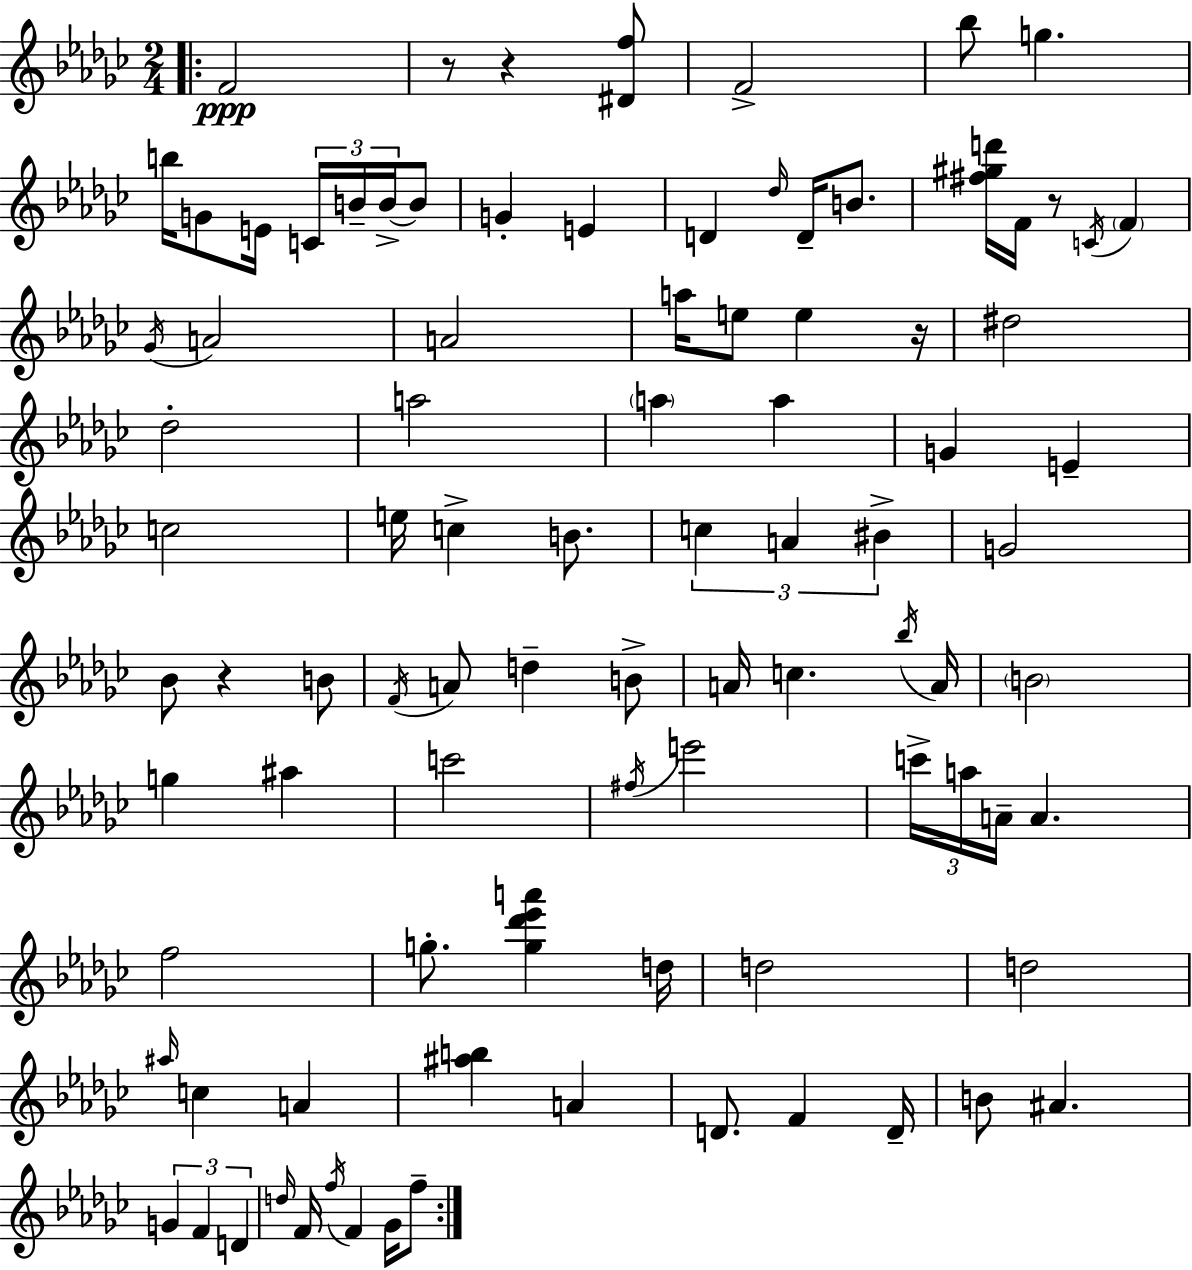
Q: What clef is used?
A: treble